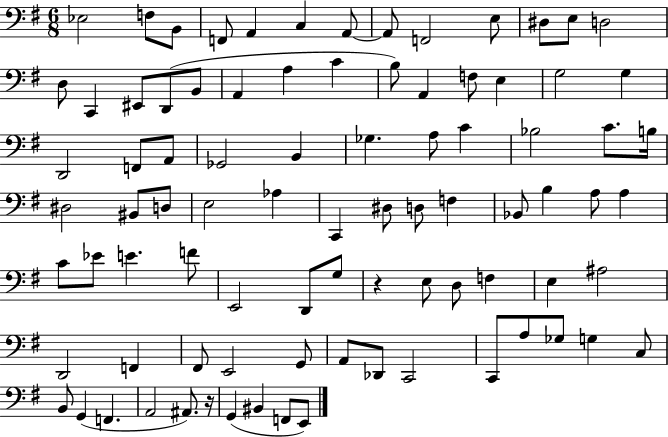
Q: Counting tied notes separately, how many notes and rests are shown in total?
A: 87